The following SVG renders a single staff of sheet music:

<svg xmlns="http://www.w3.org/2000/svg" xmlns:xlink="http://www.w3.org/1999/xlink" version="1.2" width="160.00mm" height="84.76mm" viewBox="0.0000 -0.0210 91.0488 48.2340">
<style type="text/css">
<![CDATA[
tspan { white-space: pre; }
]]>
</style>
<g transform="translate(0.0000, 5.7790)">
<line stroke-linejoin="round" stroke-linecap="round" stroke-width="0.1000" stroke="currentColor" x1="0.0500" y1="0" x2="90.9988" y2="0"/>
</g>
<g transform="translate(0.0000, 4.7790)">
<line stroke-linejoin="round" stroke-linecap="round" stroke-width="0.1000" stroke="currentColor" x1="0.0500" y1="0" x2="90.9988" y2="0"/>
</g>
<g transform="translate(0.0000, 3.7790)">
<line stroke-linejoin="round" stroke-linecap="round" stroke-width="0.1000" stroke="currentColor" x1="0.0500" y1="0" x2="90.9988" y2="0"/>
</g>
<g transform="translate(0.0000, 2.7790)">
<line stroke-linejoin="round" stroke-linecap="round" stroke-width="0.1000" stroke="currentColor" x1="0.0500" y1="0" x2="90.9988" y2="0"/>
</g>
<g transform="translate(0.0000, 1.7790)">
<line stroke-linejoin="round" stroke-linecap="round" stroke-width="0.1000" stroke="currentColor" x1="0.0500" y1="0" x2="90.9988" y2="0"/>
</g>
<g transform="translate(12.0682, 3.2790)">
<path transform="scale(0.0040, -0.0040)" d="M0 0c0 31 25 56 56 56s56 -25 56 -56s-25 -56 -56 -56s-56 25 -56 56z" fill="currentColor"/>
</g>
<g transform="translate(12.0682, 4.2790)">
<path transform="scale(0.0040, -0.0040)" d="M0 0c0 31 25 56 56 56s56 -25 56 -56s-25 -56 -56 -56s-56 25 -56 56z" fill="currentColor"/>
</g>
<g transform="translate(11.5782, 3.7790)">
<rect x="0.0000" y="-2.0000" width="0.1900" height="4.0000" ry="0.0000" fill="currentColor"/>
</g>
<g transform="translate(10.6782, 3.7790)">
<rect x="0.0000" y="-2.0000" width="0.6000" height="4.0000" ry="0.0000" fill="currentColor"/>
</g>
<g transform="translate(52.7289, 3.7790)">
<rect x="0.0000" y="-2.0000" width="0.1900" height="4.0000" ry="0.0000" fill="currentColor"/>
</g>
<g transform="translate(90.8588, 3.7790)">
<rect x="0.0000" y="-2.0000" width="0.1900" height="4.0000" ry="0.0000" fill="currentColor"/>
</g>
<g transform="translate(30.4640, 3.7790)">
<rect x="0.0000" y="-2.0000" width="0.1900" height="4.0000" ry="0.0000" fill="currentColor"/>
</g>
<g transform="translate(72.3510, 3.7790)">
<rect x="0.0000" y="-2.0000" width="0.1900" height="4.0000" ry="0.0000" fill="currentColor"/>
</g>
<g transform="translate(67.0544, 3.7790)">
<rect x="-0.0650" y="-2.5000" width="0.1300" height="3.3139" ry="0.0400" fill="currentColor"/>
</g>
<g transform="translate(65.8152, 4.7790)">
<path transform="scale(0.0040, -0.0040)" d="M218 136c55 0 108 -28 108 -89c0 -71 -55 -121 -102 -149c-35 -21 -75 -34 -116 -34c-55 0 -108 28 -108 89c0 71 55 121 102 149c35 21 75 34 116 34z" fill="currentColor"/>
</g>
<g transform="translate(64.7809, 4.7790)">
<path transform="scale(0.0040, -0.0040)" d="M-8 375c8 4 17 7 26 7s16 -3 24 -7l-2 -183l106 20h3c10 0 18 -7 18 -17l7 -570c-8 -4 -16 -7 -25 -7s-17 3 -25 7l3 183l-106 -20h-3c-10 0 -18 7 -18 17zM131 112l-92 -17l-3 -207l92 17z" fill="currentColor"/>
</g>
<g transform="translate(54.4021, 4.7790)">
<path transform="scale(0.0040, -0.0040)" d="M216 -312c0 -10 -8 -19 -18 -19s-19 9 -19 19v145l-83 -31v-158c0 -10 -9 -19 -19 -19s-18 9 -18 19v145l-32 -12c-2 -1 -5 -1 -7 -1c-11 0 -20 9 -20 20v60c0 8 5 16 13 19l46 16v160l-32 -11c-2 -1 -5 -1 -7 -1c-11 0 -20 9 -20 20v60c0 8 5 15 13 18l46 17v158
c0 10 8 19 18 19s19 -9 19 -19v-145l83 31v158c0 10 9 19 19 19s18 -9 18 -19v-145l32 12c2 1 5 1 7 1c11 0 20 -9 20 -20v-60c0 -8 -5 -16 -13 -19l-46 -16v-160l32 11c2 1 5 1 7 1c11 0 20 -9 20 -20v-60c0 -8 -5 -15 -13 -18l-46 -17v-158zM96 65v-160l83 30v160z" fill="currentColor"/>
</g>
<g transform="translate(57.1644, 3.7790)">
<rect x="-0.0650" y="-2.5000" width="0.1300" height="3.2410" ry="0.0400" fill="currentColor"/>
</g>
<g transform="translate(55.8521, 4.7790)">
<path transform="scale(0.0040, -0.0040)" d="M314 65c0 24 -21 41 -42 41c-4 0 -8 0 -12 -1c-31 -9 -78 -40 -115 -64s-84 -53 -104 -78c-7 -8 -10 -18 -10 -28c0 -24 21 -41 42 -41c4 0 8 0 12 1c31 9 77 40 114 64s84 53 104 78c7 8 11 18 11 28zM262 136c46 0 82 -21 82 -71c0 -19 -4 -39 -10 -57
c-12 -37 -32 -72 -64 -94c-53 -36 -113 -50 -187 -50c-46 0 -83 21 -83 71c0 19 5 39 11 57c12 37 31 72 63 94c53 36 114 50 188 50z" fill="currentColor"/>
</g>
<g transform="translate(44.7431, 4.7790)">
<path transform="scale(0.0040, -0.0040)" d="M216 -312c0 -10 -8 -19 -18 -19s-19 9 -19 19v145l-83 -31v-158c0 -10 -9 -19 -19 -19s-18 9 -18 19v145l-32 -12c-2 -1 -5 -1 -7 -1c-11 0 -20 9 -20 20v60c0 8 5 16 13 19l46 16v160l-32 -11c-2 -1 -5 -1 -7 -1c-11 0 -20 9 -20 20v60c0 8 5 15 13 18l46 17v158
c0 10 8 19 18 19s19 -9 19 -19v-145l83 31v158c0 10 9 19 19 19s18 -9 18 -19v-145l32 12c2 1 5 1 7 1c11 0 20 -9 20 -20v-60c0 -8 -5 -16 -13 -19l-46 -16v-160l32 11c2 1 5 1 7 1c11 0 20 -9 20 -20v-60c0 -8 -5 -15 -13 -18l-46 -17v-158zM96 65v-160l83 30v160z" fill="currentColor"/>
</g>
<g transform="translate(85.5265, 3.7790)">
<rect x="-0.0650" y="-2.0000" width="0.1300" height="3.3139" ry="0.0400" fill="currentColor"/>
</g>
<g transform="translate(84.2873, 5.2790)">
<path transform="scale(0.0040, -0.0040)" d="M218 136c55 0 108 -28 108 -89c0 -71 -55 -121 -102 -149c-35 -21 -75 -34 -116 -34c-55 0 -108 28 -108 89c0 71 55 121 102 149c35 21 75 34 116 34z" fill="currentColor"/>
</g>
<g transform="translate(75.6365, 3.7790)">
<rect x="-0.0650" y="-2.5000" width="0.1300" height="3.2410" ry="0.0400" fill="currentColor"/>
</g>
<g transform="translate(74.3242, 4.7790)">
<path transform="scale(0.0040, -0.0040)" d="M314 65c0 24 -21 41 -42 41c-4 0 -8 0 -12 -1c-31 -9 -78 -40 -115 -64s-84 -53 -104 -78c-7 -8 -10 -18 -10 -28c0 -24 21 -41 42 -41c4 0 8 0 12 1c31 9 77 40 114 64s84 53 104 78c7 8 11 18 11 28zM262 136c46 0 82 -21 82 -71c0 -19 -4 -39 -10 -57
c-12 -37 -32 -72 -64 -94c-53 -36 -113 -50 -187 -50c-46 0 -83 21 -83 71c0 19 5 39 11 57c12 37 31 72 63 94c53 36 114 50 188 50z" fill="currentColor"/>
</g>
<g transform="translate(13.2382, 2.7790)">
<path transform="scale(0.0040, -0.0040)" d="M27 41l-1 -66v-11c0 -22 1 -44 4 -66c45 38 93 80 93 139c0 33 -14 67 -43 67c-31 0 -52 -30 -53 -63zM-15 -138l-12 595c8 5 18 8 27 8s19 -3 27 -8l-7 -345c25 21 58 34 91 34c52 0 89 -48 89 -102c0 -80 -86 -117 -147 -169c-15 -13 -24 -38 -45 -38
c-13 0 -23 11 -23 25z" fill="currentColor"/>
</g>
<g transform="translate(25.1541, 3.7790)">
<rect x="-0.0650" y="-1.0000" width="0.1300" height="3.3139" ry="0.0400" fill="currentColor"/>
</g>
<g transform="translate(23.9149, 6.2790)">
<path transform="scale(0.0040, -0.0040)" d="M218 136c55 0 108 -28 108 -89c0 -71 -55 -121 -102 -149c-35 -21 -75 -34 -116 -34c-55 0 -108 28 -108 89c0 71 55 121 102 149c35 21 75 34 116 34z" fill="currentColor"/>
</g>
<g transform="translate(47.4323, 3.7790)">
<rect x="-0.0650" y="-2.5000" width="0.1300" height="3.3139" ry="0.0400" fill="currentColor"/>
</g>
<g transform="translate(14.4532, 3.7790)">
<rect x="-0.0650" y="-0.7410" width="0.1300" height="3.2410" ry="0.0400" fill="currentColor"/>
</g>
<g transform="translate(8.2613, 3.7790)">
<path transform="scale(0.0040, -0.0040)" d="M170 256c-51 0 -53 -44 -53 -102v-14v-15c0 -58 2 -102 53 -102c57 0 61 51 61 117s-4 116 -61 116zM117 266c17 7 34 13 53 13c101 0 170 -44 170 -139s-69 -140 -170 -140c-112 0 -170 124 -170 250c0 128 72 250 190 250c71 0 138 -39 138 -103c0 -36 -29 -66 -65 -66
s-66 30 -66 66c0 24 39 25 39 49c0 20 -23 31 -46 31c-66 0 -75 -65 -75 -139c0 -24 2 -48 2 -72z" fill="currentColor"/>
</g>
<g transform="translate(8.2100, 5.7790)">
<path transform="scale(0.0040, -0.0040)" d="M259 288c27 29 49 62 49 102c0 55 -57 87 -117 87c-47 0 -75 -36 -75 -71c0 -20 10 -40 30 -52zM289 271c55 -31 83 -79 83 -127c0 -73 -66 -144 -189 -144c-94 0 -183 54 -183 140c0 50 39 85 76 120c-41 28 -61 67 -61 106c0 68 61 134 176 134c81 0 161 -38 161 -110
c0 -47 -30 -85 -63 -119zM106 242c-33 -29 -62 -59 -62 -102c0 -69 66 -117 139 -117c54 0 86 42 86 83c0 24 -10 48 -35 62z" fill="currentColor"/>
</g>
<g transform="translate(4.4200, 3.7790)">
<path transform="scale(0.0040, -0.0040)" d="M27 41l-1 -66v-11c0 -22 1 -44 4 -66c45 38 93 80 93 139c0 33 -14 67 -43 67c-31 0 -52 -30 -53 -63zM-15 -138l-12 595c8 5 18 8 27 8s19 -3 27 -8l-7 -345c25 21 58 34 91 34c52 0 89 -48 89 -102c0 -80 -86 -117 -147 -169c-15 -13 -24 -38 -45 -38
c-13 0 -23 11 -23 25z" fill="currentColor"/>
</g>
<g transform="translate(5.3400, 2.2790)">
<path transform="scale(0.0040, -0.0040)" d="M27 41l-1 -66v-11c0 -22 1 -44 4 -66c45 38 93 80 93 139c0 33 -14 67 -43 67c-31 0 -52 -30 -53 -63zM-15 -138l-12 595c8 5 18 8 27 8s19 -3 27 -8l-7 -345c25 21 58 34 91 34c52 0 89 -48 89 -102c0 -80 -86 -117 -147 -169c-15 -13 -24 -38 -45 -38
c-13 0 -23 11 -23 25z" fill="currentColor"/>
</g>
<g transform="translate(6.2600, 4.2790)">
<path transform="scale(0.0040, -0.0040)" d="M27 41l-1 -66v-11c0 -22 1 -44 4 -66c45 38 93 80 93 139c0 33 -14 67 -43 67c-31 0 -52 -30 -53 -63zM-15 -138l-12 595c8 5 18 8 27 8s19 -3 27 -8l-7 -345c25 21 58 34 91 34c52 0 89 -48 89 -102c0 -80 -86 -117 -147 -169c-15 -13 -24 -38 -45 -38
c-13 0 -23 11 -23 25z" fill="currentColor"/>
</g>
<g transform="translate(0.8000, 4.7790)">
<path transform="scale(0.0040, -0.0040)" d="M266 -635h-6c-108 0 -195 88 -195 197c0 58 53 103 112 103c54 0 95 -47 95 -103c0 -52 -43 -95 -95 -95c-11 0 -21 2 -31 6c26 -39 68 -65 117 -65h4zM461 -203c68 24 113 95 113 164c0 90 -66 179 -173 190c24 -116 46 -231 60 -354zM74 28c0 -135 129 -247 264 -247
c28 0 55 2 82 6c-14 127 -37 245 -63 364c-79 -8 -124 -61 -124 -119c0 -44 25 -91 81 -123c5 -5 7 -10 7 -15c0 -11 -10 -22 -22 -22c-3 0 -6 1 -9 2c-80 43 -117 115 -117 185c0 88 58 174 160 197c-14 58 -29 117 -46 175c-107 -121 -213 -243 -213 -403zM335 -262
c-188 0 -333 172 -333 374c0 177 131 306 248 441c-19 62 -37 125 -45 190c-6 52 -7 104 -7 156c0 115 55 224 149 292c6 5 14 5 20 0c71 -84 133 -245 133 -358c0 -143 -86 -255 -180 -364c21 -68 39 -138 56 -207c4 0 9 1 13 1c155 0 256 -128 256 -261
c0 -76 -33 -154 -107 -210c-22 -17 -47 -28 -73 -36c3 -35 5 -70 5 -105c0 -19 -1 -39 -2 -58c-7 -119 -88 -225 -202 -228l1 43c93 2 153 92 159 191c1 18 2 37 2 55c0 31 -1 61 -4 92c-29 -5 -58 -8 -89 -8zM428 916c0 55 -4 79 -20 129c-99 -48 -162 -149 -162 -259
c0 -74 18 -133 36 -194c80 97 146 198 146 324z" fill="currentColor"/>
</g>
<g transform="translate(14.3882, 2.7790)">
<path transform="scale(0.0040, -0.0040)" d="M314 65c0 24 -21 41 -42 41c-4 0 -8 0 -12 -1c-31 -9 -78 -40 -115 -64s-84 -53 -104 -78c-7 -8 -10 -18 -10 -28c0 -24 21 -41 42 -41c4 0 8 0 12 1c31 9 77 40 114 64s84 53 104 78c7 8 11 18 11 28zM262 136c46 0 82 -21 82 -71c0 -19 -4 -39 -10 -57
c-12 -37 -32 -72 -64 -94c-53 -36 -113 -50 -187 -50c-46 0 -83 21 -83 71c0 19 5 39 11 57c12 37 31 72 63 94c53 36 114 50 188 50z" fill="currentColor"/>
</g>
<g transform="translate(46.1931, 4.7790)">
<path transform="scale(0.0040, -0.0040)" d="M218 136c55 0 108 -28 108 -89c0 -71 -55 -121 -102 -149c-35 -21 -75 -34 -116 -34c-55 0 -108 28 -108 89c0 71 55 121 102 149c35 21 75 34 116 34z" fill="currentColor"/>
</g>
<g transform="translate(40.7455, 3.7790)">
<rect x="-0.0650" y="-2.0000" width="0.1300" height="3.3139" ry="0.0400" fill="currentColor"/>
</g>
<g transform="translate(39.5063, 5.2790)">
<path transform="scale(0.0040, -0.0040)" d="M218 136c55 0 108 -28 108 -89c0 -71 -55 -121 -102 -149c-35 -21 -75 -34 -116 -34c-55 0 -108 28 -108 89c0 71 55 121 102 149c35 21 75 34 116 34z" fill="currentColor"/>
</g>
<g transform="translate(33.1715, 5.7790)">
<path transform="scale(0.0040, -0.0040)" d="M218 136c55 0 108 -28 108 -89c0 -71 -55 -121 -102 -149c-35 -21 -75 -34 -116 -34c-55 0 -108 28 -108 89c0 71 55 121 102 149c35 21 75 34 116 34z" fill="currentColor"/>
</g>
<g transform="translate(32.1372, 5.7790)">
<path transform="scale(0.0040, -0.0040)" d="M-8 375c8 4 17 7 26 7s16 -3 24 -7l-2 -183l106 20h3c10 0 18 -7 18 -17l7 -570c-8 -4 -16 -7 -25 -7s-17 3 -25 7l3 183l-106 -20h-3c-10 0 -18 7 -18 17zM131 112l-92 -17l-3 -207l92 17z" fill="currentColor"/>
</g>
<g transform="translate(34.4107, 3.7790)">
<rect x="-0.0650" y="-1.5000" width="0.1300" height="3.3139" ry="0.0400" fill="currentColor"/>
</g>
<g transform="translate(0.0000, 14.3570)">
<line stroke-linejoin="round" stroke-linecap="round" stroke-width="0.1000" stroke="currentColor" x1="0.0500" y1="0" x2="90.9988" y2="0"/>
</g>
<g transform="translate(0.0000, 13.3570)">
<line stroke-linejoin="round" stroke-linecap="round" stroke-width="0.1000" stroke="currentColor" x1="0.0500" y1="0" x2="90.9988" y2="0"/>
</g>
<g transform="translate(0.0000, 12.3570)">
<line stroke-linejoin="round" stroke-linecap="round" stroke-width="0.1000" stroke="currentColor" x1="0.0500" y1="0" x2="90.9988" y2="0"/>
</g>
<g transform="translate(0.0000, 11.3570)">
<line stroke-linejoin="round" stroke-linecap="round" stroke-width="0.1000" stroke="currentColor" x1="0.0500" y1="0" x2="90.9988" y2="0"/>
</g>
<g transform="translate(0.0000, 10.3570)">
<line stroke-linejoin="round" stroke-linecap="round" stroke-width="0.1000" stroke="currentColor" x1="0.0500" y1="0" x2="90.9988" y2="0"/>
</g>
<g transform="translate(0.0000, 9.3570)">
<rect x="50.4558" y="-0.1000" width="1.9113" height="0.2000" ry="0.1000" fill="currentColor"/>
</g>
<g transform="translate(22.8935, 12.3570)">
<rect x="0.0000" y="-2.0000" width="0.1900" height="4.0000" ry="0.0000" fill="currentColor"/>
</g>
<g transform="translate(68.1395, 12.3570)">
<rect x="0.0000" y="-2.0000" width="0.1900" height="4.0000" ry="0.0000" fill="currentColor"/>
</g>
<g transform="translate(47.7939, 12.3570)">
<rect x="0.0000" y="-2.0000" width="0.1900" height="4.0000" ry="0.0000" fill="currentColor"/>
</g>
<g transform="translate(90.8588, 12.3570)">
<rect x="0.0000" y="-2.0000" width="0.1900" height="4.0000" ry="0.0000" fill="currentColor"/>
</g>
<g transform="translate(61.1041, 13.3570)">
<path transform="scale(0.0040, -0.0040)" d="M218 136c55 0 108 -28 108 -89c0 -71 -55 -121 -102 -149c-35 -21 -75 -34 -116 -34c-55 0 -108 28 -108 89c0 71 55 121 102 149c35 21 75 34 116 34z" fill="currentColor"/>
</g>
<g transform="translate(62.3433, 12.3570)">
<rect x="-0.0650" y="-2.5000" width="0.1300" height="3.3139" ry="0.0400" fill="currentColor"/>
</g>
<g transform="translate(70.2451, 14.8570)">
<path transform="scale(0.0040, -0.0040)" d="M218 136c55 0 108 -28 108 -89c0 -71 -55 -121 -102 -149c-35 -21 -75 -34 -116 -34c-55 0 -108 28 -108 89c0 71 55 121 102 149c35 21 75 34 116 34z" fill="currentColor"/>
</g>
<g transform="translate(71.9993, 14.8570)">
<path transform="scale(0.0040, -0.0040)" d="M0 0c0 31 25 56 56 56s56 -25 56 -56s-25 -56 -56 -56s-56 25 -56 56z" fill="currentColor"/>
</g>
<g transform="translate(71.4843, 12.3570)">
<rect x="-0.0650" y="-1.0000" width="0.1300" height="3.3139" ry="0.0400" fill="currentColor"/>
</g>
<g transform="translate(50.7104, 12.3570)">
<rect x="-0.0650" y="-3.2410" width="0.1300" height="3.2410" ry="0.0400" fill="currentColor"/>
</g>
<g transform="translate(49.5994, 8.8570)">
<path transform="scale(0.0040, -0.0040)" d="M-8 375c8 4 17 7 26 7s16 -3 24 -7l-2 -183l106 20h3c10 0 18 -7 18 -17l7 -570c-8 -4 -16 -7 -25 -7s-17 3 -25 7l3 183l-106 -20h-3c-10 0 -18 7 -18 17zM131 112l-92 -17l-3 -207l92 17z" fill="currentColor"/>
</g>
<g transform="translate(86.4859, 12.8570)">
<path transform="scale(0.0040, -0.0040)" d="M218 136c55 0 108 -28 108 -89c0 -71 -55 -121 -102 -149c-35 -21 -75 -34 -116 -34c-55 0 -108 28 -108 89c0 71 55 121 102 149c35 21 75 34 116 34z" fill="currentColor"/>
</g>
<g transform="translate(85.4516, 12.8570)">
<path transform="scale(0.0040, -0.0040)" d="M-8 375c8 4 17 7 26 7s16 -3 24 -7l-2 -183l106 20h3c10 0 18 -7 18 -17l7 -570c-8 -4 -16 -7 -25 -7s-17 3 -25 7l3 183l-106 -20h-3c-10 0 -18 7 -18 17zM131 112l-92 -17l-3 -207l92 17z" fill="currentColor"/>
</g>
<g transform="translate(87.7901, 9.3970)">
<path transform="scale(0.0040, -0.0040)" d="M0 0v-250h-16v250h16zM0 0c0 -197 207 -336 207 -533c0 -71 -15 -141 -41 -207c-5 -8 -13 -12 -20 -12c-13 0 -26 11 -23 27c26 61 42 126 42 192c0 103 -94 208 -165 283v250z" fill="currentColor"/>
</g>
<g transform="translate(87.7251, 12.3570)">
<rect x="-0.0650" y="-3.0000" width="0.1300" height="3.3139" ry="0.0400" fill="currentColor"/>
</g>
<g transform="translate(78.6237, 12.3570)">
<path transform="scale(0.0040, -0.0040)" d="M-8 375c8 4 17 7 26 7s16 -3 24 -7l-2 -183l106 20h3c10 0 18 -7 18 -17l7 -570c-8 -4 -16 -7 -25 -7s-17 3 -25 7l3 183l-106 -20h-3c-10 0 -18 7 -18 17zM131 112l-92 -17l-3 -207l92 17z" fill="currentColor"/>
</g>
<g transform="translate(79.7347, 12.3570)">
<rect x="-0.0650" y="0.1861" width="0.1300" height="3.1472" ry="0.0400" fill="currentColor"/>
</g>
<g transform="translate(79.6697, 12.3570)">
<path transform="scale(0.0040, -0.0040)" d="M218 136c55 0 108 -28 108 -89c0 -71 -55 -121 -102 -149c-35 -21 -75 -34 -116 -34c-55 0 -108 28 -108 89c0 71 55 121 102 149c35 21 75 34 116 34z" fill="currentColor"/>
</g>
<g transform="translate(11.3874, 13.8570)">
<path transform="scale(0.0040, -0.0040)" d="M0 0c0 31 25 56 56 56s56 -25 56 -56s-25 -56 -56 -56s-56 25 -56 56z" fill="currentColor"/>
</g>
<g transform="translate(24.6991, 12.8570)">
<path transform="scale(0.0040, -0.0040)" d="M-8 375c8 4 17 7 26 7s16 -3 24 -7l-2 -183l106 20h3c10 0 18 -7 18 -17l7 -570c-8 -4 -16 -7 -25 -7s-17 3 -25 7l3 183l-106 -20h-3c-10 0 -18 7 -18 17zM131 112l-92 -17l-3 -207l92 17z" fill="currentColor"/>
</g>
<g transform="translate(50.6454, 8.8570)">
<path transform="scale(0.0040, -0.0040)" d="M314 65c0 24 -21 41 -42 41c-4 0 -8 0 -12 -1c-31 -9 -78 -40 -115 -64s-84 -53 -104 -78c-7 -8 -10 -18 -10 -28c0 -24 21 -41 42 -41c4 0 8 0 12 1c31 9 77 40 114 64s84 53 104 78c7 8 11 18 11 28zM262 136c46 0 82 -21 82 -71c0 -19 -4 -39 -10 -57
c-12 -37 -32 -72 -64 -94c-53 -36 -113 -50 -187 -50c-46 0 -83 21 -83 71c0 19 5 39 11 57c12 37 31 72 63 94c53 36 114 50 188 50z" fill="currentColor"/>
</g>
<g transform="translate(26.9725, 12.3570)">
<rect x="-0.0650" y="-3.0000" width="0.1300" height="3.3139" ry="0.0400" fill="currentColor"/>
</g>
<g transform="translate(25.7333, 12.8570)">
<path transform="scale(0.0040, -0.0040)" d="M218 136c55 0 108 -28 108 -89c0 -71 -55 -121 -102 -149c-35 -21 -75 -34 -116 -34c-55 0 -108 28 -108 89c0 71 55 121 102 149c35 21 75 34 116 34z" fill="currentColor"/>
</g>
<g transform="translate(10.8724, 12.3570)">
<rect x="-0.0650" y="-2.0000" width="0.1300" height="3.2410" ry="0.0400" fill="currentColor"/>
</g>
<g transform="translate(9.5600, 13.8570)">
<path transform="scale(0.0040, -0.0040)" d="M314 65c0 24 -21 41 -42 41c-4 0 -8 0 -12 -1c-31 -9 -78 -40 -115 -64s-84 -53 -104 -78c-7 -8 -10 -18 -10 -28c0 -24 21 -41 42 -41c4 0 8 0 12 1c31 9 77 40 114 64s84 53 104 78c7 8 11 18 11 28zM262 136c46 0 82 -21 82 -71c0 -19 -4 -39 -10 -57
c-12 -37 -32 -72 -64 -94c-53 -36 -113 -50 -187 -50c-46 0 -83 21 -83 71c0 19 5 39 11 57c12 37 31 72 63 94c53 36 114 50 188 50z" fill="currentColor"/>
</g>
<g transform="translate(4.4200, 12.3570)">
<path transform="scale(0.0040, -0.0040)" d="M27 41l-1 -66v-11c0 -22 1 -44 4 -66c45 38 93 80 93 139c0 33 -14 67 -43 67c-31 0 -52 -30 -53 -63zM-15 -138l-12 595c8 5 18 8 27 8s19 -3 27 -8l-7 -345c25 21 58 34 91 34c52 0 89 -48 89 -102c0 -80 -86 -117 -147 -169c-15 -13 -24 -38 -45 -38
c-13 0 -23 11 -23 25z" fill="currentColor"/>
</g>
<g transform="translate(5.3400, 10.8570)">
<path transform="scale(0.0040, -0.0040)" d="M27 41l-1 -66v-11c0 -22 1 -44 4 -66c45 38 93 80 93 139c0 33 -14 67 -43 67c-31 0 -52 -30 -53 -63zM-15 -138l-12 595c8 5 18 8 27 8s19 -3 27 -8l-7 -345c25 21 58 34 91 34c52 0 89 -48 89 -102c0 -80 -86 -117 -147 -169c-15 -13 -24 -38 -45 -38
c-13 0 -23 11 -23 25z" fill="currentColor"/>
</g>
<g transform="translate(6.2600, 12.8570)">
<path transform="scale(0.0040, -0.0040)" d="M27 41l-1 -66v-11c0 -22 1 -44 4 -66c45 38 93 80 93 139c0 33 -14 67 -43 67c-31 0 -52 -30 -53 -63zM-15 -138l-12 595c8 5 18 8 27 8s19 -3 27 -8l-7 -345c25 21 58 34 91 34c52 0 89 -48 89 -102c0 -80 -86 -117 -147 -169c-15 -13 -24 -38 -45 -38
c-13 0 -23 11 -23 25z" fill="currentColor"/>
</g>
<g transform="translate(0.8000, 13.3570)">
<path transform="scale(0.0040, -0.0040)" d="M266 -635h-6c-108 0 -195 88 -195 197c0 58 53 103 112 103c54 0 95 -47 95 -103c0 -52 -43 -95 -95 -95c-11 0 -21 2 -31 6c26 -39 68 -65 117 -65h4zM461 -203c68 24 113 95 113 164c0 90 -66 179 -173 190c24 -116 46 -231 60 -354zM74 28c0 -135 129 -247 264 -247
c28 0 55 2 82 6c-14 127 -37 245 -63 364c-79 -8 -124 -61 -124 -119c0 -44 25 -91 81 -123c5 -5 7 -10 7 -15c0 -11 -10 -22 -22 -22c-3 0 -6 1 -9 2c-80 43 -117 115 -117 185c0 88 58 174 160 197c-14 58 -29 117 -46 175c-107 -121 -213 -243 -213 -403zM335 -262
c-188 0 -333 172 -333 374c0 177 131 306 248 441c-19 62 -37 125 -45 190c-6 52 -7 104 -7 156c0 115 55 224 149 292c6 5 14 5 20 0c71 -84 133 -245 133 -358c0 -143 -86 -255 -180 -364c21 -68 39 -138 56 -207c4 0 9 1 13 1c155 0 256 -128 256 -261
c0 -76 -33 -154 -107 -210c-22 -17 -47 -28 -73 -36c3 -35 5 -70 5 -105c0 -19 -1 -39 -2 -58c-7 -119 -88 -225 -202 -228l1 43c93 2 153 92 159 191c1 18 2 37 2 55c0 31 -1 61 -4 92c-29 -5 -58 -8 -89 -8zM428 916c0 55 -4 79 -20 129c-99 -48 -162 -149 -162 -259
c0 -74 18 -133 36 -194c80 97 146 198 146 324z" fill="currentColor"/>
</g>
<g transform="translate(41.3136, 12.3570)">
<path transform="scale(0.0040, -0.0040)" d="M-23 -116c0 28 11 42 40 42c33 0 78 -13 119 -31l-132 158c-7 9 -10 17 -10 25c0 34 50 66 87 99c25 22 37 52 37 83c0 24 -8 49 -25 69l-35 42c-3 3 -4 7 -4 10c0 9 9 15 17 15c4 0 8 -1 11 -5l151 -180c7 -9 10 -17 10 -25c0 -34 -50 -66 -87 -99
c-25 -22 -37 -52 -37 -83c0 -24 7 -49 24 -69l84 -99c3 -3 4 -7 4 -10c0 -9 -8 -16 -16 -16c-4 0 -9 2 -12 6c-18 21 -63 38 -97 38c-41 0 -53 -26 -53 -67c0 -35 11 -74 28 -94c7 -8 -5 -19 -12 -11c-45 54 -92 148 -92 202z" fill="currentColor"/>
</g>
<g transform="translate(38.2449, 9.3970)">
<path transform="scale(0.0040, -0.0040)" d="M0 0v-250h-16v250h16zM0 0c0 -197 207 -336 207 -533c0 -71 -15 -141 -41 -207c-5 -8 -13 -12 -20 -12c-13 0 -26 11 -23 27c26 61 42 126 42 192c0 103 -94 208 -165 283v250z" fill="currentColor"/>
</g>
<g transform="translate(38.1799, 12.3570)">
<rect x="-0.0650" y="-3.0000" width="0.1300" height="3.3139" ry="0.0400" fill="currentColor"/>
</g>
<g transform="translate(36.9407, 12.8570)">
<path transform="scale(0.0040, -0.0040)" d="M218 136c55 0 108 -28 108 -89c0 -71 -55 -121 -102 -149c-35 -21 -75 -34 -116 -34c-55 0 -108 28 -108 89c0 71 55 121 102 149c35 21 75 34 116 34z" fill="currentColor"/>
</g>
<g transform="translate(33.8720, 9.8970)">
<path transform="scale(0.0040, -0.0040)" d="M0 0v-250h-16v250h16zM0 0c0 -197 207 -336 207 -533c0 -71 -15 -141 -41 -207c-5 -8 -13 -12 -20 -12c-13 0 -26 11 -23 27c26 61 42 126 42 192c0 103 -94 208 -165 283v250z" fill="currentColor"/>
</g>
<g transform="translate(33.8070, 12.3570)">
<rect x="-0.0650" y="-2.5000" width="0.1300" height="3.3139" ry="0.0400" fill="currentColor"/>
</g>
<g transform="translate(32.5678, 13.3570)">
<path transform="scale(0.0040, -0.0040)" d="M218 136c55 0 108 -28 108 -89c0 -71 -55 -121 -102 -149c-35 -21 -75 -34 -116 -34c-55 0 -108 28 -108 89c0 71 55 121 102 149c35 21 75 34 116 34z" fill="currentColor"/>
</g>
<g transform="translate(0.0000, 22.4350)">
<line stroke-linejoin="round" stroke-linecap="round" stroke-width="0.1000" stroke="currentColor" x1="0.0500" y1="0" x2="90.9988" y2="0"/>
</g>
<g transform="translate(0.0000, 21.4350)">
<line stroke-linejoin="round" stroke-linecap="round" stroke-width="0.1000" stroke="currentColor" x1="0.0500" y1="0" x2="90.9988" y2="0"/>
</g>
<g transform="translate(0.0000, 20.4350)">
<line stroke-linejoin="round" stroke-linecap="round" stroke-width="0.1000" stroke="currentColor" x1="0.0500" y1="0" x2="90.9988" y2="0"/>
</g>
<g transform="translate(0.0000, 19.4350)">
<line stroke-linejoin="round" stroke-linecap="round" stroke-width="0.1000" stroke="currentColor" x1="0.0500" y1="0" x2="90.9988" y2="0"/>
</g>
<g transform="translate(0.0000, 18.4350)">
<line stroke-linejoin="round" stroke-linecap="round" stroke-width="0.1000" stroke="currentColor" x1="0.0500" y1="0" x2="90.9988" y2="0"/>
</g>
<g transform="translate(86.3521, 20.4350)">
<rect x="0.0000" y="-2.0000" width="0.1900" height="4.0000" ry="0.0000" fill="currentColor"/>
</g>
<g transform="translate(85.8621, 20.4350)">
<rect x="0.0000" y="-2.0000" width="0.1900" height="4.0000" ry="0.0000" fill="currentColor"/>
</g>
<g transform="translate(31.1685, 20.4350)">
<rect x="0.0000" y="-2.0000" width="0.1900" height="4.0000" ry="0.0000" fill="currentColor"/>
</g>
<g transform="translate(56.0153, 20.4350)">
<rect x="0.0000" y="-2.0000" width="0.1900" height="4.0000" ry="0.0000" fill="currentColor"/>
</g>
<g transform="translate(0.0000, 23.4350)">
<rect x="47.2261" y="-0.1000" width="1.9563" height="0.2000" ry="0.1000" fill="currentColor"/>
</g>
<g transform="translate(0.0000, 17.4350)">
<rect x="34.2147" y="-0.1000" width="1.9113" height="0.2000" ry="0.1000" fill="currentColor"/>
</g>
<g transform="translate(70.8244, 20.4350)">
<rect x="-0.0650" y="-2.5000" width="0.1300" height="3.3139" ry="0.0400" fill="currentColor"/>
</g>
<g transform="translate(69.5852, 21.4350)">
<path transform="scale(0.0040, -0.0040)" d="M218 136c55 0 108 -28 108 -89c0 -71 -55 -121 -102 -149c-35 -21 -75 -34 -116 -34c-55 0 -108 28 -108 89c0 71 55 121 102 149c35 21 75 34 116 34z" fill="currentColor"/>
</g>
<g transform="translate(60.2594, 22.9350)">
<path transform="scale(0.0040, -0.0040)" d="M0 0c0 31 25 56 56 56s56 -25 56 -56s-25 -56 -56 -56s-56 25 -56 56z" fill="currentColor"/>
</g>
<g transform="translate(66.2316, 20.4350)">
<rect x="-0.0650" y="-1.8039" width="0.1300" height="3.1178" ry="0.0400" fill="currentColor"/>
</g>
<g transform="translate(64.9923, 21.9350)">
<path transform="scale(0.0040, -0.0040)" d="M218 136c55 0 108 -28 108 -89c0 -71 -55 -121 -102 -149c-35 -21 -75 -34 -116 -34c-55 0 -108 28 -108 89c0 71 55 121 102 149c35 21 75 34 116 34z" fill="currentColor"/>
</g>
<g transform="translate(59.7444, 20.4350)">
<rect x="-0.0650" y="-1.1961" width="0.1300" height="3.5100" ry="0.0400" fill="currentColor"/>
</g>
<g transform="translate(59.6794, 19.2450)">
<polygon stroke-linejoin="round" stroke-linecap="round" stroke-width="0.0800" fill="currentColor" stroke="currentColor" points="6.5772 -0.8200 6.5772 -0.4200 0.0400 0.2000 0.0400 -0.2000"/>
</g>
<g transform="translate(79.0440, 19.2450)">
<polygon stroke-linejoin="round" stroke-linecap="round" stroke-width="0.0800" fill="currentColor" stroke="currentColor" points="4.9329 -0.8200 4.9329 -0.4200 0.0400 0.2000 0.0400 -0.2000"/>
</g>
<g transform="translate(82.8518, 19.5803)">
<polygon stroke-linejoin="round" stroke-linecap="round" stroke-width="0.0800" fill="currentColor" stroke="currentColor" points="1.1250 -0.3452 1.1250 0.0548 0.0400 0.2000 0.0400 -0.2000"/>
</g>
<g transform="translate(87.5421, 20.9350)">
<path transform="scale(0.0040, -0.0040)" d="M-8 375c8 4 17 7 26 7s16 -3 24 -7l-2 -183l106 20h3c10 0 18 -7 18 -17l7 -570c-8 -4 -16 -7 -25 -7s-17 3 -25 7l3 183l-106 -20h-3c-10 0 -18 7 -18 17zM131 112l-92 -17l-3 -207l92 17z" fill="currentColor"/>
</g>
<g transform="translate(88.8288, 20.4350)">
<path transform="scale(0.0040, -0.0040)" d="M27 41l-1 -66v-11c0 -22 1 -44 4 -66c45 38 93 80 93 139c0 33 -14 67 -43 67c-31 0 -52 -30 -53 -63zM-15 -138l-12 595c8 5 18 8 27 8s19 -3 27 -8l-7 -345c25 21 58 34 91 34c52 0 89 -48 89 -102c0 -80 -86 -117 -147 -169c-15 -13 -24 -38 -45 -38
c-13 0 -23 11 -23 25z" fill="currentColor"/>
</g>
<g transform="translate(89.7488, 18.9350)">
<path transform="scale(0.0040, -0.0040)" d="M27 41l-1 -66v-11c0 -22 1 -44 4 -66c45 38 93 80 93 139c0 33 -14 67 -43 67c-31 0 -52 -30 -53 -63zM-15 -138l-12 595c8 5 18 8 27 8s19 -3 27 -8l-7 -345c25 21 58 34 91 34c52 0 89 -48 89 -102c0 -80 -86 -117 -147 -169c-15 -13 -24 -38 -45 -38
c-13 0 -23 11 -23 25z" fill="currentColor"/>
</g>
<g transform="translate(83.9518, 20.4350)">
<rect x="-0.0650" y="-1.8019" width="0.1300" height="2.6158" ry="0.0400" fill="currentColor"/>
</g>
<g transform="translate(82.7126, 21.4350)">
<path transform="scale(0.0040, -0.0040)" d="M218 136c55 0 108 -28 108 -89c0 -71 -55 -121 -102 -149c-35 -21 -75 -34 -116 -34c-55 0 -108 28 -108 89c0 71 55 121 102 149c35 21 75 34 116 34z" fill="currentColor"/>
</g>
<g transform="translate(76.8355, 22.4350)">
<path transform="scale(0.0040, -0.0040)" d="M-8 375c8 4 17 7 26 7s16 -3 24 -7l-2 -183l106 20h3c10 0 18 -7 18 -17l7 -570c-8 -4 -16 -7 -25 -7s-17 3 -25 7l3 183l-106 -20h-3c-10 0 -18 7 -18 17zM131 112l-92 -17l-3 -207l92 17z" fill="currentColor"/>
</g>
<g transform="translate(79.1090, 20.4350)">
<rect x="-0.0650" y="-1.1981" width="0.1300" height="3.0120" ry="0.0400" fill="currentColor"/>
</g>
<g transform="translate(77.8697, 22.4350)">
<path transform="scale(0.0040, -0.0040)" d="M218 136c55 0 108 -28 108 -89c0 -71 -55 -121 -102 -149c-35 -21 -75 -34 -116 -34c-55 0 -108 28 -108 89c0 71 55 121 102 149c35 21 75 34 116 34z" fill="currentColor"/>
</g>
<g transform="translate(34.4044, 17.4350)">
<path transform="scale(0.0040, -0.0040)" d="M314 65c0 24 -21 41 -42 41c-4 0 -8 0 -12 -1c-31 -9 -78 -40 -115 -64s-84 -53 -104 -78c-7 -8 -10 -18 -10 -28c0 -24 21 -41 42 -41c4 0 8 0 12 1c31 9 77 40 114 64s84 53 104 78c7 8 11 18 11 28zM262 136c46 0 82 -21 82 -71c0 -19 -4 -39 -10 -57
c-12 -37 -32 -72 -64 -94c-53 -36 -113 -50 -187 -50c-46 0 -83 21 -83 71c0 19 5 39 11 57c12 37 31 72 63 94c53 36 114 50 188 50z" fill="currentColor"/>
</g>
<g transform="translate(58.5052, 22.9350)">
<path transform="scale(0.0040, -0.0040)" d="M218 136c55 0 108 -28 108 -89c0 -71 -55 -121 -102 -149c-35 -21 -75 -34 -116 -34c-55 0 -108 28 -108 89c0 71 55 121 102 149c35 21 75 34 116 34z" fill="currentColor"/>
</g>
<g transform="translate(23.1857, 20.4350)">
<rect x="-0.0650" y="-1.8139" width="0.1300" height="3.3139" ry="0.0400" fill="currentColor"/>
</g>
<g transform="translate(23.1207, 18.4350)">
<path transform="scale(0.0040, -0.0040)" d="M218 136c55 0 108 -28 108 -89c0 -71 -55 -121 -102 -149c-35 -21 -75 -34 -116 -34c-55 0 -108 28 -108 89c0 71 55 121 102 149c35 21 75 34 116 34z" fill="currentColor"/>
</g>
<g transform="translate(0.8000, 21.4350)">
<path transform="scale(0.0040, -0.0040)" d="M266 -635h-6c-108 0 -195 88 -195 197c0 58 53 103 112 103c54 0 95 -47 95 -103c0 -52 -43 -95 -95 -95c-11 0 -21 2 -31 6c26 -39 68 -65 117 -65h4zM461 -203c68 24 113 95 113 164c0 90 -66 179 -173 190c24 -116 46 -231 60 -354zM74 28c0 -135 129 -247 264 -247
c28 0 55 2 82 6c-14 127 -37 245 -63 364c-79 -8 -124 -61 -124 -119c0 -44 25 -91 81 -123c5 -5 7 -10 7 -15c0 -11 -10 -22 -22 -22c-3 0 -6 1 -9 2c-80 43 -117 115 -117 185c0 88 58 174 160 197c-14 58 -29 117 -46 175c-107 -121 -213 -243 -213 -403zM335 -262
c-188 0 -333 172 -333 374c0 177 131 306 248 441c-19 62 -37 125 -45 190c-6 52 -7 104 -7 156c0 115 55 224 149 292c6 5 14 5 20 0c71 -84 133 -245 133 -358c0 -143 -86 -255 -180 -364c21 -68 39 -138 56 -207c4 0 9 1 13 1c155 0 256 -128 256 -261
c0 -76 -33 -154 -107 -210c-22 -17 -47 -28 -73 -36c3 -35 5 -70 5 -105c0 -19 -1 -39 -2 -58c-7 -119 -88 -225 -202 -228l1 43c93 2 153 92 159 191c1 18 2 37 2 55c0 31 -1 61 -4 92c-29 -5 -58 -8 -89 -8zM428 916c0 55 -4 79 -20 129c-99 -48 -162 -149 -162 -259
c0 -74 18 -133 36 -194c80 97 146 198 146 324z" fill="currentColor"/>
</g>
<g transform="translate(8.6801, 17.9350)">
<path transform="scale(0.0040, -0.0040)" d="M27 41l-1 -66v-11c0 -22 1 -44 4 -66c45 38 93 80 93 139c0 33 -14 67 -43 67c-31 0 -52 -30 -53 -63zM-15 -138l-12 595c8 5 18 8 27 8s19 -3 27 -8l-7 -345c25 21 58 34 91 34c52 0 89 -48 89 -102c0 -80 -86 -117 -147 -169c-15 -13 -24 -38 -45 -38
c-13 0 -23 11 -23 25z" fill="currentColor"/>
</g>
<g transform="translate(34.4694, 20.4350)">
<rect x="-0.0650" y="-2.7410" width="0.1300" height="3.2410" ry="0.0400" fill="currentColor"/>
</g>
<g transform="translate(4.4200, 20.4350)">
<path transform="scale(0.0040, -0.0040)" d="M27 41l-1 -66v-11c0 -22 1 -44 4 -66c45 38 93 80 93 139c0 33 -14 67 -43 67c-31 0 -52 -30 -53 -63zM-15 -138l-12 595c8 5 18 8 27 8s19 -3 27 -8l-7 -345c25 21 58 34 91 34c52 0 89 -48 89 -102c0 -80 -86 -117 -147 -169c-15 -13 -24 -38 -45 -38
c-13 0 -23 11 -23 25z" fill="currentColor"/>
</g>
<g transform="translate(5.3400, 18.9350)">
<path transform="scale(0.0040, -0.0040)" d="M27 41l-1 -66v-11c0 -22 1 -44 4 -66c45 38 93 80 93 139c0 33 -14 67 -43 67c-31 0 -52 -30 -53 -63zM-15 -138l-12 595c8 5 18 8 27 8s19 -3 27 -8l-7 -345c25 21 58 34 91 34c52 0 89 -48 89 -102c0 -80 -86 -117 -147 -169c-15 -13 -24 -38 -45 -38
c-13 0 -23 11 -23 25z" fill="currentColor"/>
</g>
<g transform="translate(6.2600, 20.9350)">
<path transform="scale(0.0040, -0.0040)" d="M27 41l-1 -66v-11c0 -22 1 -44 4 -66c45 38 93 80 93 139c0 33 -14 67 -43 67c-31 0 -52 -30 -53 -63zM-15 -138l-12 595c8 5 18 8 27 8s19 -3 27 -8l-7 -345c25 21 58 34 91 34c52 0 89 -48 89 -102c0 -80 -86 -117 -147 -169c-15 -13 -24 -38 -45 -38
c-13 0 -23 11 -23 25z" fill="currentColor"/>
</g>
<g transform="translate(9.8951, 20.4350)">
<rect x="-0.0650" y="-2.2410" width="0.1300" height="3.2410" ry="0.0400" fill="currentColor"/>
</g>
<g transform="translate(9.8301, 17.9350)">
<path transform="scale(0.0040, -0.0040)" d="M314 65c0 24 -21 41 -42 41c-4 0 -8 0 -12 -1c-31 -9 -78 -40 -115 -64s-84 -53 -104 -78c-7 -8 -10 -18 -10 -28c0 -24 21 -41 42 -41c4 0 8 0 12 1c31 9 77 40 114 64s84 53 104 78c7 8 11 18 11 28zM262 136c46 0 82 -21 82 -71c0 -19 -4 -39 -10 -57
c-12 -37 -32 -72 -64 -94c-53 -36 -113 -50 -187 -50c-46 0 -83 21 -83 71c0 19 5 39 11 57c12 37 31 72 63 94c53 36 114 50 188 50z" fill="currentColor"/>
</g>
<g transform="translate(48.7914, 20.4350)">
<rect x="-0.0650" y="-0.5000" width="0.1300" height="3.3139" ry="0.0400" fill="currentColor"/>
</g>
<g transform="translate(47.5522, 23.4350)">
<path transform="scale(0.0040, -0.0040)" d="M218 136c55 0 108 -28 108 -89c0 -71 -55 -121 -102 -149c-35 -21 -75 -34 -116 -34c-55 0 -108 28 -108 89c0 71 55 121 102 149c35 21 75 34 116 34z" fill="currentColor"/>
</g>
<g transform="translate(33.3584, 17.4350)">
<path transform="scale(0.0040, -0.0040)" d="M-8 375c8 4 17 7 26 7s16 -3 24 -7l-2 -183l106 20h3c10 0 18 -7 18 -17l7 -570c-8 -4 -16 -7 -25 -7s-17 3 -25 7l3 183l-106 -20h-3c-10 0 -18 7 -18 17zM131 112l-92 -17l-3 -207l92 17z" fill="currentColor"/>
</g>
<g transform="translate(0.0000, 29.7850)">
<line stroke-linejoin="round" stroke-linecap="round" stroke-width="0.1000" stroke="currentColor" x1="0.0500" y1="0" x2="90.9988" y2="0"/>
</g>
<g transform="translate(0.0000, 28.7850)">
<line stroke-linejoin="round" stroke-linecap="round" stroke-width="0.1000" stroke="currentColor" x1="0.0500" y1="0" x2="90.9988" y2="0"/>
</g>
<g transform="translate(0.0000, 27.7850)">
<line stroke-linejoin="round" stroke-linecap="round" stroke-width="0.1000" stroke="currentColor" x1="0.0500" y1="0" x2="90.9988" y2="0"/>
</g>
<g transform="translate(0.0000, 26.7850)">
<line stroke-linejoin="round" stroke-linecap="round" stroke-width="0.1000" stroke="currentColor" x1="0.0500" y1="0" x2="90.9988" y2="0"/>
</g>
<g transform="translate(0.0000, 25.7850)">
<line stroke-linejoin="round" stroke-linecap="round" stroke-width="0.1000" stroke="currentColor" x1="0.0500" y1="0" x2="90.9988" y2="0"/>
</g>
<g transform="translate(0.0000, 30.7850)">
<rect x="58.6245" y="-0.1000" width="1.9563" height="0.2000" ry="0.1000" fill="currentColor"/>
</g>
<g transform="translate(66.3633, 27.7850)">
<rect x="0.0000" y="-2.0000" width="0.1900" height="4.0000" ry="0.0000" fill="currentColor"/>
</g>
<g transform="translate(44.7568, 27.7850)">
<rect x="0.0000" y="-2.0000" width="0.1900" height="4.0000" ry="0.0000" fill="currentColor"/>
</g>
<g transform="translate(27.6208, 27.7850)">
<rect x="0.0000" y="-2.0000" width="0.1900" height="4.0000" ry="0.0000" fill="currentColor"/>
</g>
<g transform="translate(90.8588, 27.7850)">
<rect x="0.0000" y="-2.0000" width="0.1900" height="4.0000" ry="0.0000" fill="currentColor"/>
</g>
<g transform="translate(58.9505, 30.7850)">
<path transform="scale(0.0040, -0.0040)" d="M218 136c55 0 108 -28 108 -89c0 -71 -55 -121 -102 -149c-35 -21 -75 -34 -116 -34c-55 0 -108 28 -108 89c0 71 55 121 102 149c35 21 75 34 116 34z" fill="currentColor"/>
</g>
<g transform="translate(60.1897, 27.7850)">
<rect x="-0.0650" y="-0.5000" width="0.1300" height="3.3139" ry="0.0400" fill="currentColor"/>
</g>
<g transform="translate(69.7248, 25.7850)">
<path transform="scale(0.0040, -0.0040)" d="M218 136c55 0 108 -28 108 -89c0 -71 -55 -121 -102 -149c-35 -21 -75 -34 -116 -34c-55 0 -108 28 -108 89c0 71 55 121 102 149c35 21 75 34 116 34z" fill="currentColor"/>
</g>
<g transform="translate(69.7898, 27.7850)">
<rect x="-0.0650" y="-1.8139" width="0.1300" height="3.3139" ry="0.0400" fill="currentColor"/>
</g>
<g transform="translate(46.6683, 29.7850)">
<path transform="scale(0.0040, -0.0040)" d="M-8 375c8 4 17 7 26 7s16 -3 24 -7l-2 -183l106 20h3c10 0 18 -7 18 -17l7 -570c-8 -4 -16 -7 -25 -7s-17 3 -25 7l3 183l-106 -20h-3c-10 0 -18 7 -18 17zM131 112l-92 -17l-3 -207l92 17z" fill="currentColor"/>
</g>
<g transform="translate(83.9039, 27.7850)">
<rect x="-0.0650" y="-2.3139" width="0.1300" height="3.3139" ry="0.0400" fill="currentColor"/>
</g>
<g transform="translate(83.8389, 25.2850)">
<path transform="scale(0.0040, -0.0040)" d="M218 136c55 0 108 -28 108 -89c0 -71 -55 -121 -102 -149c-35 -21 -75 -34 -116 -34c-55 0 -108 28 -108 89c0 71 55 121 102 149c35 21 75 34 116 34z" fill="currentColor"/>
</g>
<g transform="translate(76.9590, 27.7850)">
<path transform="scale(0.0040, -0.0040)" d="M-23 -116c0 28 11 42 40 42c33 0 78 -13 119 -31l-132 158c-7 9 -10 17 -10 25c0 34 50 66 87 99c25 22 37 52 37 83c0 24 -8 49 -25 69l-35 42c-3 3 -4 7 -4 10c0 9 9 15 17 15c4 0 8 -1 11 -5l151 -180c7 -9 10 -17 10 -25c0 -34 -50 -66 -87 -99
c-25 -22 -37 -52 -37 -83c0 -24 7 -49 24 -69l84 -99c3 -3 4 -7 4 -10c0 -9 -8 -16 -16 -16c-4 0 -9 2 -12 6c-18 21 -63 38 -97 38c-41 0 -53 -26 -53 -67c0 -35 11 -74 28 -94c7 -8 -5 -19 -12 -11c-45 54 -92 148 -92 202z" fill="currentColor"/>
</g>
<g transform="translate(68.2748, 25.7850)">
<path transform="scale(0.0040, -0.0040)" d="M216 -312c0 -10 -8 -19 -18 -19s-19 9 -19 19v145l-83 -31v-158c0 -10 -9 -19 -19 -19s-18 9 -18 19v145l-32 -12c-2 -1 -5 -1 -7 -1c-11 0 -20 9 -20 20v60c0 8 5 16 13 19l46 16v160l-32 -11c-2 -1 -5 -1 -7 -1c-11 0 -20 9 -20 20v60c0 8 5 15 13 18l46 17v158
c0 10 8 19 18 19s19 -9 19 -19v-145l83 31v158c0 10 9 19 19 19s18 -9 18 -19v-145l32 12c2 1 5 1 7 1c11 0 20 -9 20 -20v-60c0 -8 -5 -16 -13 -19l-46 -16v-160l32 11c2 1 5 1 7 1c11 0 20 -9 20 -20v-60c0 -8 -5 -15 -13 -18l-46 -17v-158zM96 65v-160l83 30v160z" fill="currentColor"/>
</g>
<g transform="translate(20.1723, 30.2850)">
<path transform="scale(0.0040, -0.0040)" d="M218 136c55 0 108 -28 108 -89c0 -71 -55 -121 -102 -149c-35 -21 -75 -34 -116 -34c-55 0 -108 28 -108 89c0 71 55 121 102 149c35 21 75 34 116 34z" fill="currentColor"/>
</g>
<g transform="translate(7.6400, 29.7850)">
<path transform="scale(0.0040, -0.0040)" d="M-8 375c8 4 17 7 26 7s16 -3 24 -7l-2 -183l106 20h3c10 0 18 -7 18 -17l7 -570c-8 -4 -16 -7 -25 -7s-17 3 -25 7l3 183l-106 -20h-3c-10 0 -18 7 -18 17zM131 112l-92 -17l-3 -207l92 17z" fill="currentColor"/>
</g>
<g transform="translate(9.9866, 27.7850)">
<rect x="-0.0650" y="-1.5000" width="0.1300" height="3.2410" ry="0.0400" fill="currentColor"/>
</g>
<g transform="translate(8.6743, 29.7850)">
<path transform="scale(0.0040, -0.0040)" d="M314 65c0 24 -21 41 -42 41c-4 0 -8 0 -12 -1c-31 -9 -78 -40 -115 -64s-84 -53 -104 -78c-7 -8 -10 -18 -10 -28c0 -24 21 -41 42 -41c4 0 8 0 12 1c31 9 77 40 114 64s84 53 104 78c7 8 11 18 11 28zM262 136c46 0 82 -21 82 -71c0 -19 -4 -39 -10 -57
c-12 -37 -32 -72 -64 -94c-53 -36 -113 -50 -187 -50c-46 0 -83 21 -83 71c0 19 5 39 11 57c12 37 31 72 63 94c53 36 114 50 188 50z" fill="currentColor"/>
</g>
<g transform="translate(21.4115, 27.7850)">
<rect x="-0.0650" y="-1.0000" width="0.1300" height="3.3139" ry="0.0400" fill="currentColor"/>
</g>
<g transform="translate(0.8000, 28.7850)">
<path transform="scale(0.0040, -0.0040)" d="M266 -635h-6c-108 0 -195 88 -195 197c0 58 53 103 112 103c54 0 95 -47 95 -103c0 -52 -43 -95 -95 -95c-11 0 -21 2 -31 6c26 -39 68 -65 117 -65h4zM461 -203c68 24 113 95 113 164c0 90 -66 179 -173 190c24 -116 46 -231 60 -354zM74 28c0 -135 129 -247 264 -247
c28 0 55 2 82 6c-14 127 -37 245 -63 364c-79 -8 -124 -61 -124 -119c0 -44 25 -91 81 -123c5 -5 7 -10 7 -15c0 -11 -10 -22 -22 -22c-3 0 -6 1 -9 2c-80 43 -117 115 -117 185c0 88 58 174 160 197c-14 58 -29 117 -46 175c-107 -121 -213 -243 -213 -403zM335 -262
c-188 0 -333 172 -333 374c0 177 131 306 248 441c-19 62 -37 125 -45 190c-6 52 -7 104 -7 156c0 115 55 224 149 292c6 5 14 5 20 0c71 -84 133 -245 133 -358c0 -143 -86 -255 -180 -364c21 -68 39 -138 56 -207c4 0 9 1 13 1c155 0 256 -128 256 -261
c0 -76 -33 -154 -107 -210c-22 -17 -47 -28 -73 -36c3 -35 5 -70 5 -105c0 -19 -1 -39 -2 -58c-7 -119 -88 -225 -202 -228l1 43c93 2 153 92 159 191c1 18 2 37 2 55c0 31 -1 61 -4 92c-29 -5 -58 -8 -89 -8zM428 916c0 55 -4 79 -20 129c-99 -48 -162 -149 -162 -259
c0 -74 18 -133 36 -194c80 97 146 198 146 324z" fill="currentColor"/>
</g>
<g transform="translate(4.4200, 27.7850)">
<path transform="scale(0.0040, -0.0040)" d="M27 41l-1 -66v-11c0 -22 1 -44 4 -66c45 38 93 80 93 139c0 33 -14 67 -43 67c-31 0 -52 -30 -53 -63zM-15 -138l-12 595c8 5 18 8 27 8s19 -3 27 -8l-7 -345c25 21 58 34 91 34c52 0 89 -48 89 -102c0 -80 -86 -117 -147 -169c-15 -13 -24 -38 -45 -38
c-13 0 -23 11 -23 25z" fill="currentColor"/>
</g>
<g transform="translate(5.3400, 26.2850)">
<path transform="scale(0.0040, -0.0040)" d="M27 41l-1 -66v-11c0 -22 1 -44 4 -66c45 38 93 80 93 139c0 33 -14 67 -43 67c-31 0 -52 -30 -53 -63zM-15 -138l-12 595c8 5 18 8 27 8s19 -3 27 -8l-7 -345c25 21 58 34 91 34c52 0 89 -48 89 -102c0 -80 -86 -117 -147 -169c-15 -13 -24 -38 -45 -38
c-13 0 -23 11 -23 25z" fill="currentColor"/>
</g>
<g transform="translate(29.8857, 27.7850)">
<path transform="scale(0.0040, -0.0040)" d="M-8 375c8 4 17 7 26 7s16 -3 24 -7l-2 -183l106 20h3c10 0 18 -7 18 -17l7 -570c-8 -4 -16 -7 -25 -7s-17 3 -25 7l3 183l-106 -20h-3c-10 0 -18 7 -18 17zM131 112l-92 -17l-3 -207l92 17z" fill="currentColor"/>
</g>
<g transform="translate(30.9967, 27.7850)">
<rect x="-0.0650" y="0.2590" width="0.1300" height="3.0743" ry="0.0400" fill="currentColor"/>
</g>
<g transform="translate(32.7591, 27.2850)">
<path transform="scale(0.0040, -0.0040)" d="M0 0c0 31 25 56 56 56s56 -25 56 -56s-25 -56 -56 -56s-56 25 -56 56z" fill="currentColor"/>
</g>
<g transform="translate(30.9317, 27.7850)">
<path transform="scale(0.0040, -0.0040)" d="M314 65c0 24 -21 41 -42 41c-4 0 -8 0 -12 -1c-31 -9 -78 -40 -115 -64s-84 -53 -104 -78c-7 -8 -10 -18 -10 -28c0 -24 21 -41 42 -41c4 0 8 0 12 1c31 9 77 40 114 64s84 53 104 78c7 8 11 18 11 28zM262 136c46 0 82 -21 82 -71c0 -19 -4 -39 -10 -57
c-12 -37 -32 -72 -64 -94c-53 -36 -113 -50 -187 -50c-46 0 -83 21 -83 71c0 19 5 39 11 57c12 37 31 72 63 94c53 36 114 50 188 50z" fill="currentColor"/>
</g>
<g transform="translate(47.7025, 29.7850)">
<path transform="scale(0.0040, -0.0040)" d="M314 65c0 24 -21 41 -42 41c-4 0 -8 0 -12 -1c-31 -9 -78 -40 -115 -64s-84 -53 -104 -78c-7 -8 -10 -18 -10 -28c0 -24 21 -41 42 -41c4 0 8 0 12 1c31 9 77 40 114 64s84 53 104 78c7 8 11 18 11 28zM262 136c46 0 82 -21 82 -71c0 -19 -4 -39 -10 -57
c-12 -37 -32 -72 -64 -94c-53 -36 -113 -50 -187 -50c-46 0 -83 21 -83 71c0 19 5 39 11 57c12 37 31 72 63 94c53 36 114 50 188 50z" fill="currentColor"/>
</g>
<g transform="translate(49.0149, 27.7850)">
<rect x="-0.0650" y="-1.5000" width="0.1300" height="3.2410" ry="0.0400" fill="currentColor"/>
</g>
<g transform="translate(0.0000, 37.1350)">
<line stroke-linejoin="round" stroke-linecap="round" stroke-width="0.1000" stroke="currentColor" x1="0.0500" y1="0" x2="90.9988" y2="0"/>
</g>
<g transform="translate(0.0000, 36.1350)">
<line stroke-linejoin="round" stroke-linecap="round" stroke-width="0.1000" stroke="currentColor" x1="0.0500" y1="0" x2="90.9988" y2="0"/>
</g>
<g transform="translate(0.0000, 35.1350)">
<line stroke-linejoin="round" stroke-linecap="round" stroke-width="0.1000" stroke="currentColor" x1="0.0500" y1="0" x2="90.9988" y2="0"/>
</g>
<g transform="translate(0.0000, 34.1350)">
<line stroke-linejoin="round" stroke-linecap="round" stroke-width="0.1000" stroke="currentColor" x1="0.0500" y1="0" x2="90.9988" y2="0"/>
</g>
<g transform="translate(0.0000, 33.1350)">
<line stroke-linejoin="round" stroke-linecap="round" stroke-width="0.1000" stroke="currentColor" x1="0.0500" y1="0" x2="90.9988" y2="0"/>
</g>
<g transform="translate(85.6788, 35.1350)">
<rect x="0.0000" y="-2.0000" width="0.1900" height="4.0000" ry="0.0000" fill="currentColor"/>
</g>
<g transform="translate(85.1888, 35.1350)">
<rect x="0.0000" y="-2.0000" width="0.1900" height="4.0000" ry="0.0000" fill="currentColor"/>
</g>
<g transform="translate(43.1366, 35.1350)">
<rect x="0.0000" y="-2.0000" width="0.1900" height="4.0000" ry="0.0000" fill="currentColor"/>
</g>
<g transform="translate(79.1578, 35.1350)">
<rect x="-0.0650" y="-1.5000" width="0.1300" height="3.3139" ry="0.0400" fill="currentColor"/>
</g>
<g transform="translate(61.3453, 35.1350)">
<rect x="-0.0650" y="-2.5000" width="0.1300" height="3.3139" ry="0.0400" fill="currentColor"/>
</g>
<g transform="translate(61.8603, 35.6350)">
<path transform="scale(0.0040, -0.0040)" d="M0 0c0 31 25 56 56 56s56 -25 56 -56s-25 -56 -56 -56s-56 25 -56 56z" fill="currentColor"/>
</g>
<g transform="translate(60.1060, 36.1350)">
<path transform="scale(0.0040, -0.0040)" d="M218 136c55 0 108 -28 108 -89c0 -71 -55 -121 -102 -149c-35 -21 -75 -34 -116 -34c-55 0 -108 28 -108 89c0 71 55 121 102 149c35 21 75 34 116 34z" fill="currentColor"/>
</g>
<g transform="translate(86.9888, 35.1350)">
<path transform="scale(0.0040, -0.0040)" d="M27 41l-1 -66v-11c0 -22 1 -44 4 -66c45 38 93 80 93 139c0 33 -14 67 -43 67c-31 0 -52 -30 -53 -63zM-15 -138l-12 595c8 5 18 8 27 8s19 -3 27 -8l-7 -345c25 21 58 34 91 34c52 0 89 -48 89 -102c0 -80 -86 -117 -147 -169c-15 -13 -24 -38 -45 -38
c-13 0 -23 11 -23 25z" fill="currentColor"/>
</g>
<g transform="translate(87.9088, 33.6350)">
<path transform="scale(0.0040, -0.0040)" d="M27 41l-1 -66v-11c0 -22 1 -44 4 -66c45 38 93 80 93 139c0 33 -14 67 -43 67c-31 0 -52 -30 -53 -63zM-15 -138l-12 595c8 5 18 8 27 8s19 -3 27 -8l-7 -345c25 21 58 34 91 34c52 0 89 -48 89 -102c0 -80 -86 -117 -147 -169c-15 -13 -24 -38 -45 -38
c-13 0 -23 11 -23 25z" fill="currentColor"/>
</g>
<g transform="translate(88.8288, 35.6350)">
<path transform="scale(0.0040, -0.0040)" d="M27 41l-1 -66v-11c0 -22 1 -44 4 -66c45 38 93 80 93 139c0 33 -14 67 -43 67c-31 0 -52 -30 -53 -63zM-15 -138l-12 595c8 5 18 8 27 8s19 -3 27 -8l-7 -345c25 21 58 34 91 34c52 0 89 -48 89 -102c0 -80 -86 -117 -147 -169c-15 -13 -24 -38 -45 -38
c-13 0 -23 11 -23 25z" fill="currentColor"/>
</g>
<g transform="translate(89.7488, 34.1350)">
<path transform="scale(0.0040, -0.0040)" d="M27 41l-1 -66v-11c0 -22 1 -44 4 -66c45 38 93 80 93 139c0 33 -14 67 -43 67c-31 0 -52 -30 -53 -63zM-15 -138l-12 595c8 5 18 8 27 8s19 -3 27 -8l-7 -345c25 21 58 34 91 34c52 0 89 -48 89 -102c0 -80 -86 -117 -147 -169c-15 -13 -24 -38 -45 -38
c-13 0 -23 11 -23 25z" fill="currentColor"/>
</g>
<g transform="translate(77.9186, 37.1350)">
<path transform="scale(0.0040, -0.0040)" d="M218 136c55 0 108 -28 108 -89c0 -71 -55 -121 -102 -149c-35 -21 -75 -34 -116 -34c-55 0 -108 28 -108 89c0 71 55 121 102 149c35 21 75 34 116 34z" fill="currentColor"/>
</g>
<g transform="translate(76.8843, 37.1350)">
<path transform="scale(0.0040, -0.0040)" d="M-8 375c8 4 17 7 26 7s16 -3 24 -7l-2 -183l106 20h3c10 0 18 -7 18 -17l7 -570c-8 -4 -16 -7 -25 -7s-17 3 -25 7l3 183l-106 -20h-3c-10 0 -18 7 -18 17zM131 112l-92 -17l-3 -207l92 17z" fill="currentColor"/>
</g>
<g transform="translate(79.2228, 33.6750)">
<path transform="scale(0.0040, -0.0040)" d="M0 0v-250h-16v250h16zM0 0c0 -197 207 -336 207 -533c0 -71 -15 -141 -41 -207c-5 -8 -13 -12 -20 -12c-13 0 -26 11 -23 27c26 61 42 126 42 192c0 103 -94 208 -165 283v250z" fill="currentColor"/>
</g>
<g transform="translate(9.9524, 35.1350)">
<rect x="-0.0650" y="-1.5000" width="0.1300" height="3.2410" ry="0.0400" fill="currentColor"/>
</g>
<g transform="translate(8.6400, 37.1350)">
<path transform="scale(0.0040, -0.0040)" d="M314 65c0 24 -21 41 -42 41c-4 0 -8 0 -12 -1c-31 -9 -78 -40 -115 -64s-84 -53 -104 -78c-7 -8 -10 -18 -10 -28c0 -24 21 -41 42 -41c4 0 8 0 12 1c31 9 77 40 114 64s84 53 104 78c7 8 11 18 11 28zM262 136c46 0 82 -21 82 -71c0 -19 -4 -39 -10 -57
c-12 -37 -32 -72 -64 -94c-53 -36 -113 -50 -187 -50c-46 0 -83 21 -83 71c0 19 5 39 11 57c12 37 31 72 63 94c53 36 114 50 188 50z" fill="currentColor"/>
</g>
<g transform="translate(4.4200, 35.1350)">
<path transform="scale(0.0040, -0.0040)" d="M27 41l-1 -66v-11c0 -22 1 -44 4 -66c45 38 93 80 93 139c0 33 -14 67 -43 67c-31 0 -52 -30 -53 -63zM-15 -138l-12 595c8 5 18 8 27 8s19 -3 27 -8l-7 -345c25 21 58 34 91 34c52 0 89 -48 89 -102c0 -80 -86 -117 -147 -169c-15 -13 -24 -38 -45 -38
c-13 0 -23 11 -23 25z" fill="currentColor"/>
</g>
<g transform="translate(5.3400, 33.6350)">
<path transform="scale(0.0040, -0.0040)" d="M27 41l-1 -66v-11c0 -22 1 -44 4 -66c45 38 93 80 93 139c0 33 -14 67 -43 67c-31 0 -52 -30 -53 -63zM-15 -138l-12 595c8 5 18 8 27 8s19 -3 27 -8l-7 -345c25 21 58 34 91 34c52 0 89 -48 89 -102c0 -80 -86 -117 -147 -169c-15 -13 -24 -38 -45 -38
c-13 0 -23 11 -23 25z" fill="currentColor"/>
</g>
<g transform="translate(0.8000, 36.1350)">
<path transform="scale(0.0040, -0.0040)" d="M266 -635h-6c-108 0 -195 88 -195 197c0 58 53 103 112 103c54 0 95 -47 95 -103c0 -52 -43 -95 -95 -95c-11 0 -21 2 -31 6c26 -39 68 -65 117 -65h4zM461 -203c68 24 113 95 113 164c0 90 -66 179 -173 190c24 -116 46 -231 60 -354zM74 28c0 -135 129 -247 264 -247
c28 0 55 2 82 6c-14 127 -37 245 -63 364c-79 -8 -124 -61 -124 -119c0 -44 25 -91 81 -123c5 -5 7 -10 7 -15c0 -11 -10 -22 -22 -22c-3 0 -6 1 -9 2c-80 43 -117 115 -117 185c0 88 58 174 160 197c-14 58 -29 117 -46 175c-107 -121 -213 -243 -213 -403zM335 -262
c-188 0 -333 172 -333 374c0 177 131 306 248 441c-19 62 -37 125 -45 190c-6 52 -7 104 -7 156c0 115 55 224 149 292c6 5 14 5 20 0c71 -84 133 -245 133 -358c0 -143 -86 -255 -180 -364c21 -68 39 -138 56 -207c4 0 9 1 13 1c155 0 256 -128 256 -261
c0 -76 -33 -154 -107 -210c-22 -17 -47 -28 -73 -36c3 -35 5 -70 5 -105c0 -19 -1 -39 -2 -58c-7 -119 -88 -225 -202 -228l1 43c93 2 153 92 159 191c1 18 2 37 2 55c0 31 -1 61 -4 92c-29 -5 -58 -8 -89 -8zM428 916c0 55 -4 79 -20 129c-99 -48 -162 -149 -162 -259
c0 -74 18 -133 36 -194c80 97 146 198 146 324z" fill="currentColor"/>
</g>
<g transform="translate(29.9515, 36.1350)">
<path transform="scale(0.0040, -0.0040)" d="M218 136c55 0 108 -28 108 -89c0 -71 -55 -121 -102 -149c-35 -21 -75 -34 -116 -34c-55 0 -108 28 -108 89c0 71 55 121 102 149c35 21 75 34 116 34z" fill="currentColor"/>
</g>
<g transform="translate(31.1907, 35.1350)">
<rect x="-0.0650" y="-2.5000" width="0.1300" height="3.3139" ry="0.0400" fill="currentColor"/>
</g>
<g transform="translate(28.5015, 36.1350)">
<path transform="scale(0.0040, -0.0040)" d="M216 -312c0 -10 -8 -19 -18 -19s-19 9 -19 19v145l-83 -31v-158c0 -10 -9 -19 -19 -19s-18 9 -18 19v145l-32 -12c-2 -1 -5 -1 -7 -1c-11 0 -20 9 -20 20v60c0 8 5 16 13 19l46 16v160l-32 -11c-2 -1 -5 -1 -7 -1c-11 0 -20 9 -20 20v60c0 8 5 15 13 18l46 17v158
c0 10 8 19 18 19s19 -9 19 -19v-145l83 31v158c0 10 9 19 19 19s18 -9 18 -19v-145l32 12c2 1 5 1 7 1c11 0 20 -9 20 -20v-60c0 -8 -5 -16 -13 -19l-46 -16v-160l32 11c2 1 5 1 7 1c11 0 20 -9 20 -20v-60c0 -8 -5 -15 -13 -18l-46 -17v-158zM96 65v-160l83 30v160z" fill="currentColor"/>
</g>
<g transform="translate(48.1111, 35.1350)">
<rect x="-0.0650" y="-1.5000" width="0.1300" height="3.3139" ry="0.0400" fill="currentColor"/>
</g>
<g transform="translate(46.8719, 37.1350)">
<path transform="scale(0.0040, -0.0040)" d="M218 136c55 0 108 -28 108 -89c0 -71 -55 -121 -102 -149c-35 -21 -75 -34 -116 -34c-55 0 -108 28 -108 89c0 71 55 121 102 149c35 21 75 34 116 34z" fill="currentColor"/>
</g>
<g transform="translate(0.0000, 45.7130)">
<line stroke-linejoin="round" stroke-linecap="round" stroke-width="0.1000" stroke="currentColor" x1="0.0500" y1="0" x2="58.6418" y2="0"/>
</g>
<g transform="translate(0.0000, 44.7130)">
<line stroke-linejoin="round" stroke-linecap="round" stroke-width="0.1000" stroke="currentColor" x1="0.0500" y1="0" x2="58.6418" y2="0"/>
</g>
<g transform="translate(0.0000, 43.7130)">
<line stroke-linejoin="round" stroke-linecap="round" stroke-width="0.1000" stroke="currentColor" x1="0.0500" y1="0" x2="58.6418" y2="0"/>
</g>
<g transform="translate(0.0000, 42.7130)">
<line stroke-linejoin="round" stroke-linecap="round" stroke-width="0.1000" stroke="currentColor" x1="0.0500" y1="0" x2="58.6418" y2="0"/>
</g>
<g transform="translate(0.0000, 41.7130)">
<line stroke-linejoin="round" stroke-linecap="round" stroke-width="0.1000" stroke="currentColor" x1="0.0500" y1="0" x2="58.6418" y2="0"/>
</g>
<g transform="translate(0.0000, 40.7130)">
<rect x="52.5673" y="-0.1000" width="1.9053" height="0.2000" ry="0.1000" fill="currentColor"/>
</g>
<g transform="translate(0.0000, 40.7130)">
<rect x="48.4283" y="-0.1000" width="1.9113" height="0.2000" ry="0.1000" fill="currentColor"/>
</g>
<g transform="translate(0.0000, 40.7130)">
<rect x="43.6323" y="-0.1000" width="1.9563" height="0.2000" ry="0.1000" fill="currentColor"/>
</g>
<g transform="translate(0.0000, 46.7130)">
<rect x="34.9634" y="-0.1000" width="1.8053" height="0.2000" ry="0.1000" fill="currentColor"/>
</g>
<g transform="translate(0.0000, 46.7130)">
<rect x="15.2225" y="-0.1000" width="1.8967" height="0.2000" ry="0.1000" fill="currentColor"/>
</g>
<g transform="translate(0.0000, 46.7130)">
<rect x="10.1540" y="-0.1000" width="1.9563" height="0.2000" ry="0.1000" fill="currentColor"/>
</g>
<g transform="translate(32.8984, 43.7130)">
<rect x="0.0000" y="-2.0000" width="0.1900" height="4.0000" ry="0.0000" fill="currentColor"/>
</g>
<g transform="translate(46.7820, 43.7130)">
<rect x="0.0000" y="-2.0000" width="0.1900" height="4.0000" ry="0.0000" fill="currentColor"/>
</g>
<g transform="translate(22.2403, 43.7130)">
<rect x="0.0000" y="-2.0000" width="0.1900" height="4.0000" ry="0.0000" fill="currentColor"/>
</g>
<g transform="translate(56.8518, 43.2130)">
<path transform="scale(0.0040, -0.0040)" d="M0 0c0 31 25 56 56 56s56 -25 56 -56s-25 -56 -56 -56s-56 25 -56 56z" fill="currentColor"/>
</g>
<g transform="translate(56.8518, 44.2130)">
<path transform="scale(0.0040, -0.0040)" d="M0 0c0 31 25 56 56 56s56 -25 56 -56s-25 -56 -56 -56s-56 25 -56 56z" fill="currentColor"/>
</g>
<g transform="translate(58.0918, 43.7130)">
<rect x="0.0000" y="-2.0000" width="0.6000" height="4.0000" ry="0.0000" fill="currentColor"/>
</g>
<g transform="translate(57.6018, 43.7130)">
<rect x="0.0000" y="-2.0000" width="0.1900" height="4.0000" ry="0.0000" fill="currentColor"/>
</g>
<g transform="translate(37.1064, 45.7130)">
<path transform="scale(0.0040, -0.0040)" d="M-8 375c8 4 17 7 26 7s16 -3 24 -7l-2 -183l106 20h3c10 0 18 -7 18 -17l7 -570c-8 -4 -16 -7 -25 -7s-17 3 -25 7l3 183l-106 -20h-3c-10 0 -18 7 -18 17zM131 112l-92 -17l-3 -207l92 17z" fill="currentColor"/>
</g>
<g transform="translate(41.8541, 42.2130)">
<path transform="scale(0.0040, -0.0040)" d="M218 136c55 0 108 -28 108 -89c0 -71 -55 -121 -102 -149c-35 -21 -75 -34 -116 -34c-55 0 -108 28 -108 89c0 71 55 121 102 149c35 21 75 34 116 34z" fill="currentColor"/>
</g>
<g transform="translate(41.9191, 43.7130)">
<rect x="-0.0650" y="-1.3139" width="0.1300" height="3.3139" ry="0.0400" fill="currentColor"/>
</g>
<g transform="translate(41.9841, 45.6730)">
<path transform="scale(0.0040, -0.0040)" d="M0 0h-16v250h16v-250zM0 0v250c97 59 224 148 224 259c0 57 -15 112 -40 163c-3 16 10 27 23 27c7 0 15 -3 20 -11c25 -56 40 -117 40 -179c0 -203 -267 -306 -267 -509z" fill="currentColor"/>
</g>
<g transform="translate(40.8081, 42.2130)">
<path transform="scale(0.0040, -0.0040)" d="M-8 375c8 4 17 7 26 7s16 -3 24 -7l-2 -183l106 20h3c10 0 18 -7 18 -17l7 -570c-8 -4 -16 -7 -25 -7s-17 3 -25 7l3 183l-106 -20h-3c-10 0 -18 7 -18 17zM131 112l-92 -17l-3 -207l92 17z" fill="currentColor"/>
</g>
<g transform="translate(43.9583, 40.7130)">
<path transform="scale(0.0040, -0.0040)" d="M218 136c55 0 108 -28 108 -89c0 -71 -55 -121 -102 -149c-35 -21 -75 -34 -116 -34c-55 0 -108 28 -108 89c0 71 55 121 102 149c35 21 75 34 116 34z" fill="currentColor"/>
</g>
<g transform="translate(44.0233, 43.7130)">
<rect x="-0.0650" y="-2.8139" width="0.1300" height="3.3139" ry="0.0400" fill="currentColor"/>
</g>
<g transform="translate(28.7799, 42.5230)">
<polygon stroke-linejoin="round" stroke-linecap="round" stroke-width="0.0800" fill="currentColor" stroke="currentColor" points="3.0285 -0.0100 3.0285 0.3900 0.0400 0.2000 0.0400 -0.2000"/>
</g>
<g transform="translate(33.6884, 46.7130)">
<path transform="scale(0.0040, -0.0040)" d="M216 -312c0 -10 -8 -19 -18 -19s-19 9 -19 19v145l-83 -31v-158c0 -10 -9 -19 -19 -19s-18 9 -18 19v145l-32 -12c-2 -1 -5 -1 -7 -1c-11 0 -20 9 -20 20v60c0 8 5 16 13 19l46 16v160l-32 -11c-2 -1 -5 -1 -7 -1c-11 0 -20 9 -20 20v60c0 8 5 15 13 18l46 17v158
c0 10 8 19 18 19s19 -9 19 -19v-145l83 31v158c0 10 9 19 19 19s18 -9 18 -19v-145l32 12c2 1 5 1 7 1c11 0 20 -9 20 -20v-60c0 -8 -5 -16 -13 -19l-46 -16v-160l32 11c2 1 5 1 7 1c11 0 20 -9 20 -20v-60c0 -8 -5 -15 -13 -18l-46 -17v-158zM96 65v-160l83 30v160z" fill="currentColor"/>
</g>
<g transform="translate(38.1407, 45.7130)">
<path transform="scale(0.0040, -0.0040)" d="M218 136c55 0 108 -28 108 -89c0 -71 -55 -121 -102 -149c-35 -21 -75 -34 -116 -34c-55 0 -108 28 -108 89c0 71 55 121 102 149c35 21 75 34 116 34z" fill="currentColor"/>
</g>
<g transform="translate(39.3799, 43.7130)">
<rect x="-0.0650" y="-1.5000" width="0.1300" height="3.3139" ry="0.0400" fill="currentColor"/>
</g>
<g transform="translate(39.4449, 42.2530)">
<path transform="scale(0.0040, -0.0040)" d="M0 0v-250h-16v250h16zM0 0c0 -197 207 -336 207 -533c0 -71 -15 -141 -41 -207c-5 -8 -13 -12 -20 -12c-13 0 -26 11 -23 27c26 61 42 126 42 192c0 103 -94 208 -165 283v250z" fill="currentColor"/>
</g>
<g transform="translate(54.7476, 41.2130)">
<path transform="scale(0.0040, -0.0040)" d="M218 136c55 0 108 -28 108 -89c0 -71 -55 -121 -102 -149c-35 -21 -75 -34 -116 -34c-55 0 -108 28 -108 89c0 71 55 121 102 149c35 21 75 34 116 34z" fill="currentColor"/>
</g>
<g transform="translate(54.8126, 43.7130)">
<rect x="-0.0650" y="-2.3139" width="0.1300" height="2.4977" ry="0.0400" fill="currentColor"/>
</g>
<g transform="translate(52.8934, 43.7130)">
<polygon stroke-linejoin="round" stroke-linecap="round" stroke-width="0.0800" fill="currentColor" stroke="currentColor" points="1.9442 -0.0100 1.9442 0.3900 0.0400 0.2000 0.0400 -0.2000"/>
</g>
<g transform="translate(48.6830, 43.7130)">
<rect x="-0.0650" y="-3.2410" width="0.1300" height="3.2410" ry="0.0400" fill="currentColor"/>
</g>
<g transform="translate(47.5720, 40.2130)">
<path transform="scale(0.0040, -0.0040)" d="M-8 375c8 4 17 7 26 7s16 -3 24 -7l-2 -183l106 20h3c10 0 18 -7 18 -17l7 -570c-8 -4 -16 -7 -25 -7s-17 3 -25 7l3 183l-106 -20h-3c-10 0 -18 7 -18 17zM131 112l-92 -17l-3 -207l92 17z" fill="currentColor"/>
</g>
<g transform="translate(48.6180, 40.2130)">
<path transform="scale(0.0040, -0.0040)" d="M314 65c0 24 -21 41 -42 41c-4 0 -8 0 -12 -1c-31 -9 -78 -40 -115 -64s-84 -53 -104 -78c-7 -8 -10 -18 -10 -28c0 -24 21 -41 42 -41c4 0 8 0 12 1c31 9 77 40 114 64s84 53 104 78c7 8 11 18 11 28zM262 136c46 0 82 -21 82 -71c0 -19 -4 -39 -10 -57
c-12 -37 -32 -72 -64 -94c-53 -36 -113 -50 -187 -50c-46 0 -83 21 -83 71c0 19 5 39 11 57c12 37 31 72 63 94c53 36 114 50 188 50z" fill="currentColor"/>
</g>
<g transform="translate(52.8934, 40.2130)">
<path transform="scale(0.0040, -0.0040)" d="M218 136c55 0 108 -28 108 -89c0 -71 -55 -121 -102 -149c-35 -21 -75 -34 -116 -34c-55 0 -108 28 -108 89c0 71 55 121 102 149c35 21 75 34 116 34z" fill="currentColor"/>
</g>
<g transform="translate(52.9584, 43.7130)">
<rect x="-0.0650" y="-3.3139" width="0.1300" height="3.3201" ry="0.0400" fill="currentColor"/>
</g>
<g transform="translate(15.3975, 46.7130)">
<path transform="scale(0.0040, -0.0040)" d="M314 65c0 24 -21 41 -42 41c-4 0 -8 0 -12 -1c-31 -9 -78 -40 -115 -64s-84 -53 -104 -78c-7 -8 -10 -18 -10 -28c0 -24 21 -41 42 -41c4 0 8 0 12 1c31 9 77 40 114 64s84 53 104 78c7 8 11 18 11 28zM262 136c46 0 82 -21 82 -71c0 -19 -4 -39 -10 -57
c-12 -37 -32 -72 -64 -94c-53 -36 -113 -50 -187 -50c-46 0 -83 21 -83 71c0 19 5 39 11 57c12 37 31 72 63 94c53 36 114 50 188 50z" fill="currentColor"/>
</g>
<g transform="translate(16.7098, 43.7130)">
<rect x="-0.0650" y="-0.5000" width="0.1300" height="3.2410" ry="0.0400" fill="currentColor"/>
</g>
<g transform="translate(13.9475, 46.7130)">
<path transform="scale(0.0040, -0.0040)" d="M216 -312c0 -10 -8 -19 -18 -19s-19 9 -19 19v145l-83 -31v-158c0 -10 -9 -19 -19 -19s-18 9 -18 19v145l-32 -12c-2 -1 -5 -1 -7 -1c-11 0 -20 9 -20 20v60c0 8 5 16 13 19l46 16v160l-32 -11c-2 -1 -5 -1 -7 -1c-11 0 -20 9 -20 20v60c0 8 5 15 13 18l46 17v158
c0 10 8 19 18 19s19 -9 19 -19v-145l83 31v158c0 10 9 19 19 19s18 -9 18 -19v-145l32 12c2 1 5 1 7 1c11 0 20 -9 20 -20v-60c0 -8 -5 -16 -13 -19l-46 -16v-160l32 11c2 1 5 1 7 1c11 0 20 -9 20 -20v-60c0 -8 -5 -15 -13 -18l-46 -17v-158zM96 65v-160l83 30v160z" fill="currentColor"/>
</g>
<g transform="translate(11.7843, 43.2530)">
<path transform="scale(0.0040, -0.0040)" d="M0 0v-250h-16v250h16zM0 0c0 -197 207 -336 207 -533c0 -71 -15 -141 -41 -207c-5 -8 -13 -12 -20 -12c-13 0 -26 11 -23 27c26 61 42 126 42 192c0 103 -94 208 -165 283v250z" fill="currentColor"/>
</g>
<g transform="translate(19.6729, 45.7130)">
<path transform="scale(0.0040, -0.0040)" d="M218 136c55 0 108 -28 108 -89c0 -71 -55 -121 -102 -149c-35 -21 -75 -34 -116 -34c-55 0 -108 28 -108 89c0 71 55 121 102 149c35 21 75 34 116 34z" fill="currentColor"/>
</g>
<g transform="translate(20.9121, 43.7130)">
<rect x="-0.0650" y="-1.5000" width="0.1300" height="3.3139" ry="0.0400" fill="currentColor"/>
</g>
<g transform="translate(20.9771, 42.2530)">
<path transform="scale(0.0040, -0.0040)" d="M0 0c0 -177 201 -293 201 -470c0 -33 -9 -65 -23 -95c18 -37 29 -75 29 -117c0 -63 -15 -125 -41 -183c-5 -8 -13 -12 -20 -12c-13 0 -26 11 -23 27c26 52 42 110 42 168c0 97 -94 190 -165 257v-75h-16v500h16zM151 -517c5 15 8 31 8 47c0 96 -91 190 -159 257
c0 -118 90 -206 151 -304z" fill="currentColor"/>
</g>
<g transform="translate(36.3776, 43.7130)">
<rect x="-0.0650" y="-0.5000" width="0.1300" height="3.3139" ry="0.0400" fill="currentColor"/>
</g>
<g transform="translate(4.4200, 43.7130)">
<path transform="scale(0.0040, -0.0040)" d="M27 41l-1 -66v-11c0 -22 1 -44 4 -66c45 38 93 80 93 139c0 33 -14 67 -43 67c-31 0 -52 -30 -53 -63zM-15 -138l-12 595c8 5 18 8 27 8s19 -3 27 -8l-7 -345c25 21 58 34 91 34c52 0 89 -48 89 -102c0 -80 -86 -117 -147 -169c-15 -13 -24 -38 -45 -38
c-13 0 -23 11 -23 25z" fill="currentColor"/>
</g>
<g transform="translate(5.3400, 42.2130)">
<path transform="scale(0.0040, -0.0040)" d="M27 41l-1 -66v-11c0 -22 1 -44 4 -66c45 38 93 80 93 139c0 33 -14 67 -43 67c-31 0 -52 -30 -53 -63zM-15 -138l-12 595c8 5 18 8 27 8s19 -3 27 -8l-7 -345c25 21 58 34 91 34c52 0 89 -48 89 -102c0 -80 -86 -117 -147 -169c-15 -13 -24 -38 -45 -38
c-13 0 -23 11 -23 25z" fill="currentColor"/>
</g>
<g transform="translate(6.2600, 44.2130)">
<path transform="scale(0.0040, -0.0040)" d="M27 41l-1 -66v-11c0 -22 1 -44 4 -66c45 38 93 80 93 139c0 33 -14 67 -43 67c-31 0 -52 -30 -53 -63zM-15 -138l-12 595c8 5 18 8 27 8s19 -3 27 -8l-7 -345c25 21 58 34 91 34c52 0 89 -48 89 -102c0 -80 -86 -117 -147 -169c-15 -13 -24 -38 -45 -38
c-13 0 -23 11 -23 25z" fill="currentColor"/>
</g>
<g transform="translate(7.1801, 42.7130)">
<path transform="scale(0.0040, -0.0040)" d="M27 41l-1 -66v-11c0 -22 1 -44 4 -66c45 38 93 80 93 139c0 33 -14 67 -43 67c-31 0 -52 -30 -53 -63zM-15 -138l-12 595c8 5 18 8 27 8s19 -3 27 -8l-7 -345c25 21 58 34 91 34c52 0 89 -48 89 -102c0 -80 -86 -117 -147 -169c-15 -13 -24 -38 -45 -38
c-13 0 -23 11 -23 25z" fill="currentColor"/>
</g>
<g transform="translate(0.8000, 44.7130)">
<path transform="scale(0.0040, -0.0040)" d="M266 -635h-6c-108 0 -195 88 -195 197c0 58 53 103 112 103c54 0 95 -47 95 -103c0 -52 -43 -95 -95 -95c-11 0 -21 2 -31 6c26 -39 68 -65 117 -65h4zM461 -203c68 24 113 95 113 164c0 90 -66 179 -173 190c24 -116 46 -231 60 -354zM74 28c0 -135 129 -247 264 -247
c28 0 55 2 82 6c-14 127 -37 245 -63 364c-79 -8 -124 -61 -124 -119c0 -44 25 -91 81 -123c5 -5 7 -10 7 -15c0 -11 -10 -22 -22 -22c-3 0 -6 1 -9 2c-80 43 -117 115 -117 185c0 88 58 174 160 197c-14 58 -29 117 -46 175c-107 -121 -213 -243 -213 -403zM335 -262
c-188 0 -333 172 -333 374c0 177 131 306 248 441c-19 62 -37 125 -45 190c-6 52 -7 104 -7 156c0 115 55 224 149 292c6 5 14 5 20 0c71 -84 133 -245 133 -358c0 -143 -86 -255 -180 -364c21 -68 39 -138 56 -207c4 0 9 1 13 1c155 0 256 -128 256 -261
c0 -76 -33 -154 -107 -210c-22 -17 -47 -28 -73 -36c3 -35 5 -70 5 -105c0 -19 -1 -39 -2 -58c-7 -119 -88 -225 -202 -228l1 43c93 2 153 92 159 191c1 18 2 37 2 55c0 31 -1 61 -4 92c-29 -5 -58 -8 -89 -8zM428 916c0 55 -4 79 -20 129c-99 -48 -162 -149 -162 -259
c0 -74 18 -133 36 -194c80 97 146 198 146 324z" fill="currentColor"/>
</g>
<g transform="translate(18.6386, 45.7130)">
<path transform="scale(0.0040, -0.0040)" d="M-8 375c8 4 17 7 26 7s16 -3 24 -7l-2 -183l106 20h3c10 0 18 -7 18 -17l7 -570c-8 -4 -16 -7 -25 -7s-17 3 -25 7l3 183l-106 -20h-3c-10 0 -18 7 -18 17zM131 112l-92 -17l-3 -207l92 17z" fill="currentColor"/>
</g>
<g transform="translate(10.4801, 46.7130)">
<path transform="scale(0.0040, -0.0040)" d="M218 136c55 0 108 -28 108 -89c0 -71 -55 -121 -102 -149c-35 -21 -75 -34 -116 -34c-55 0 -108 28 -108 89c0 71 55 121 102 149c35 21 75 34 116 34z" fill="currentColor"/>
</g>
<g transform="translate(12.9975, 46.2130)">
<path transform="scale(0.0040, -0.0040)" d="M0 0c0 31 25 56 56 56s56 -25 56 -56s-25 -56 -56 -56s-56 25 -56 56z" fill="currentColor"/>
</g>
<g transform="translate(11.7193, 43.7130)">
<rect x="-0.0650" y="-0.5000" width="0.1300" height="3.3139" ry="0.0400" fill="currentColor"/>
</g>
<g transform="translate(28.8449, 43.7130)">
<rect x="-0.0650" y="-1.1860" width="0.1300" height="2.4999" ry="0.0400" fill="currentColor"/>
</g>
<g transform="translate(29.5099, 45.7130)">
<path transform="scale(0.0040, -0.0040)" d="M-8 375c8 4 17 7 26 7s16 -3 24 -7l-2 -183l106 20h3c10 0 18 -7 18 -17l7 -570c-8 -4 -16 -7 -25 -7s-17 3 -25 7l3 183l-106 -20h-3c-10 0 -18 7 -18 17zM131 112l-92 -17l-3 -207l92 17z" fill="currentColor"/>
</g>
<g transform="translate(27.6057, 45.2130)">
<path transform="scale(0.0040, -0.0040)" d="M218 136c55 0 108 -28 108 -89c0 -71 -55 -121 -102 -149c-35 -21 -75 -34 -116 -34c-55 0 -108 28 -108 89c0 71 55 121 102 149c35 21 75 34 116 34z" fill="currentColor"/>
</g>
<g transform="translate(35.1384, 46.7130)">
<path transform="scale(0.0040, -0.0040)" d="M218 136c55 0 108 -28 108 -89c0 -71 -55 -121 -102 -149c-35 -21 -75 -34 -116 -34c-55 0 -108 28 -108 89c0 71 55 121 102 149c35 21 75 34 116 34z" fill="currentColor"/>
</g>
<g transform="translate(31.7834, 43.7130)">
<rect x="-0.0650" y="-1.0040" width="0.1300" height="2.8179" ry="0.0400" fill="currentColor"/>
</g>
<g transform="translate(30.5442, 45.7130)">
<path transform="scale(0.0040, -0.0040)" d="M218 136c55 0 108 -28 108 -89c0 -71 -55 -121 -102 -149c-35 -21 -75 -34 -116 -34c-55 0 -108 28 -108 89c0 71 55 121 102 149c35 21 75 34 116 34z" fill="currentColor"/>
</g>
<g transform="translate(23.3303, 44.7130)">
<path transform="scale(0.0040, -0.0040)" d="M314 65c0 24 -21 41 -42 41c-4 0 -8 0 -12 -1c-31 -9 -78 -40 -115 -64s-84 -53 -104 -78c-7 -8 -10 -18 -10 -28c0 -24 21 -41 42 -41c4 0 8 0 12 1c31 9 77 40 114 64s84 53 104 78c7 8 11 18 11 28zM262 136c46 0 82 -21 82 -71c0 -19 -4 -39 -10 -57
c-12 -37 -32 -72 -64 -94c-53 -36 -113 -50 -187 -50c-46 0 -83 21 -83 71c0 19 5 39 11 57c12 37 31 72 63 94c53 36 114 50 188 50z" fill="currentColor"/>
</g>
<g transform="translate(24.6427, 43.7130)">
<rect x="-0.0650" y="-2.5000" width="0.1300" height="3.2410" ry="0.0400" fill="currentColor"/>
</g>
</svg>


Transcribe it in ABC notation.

X:1
T:
M:6/8
L:1/8
K:Eb
|: _d4 =D2 | =E2 F2 ^G2 | ^G4 =G2 | G4 F2 |
F6 | =A2 G =A z2 | =b4 G2 | D3 =B2 =A |
_g4 f2 | =a4 C2 | D3/2 F G2 =E G/2 ||
K:Gm
=E4 D2 | =B6 | =E4 C2 | ^f2 z2 g2 |
E4 ^G2 | E2 G3 =E ||
K:Ab
C3/2 ^C4 =E/2 | G4 F =E | ^C2 =E =e a2 | =b4 =b g :|